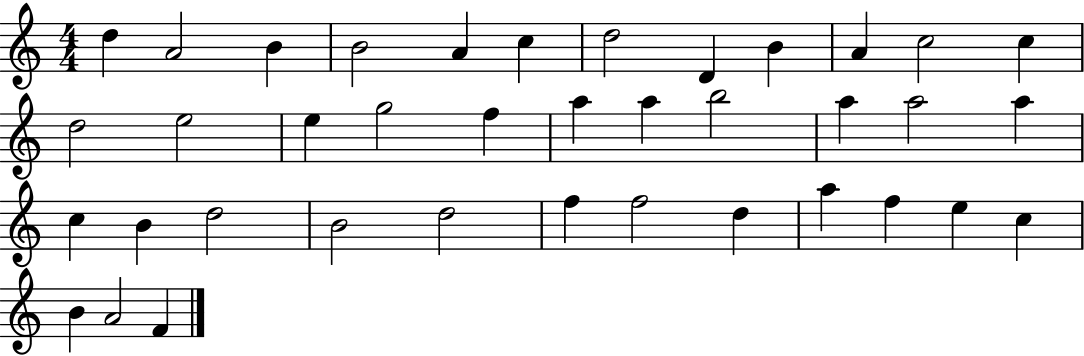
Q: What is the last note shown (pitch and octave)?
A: F4